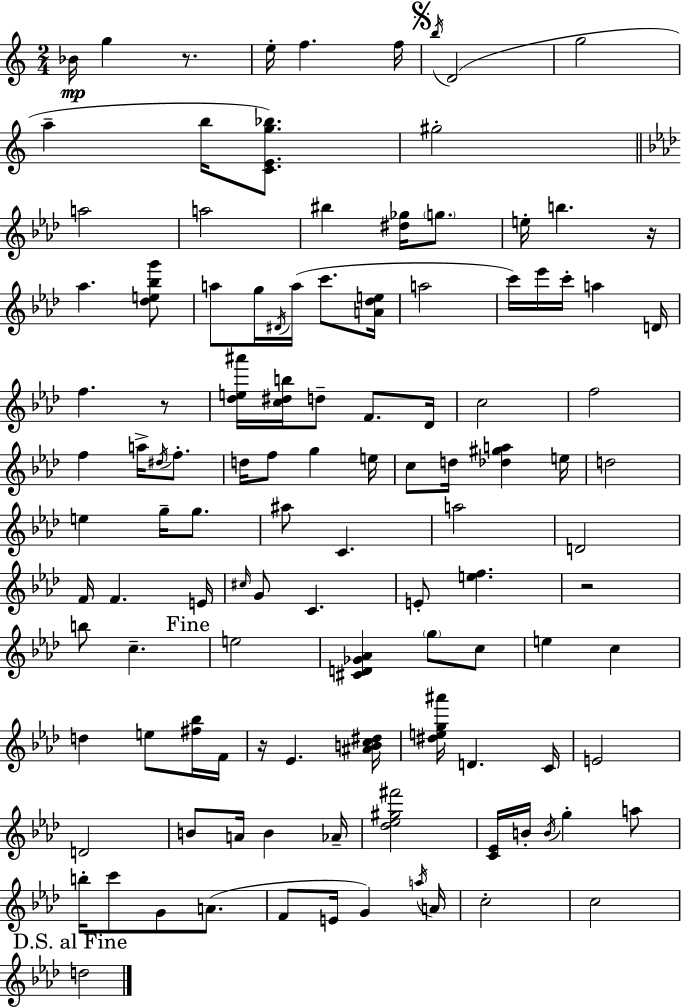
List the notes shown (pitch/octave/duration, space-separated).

Bb4/s G5/q R/e. E5/s F5/q. F5/s {B5/s} D4/h G5/h A5/q B5/s [C4,E4,G5,Bb5]/e. G#5/h A5/h A5/h B#5/q [D#5,Gb5]/s G5/e. E5/s B5/q. R/s Ab5/q. [Db5,E5,Bb5,G6]/e A5/e G5/s {D#4/s} A5/s C6/e. [A4,Db5,E5]/s A5/h C6/s Eb6/s C6/s A5/q D4/s F5/q. R/e [Db5,E5,A#6]/s [C5,D#5,B5]/s D5/e F4/e. Db4/s C5/h F5/h F5/q A5/s {D#5/s} F5/e. D5/s F5/e G5/q E5/s C5/e D5/s [Db5,G#5,A5]/q E5/s D5/h E5/q G5/s G5/e. A#5/e C4/q. A5/h D4/h F4/s F4/q. E4/s {C#5/s} G4/e C4/q. E4/e [E5,F5]/q. R/h B5/e C5/q. E5/h [C#4,D4,Gb4,Ab4]/q G5/e C5/e E5/q C5/q D5/q E5/e [F#5,Bb5]/s F4/s R/s Eb4/q. [A#4,B4,C5,D#5]/s [D#5,E5,G5,A#6]/s D4/q. C4/s E4/h D4/h B4/e A4/s B4/q Ab4/s [Db5,Eb5,G#5,F#6]/h [C4,Eb4]/s B4/s {B4/s} G5/q A5/e B5/s C6/e G4/e A4/e. F4/e E4/s G4/q {A5/s} A4/s C5/h C5/h D5/h